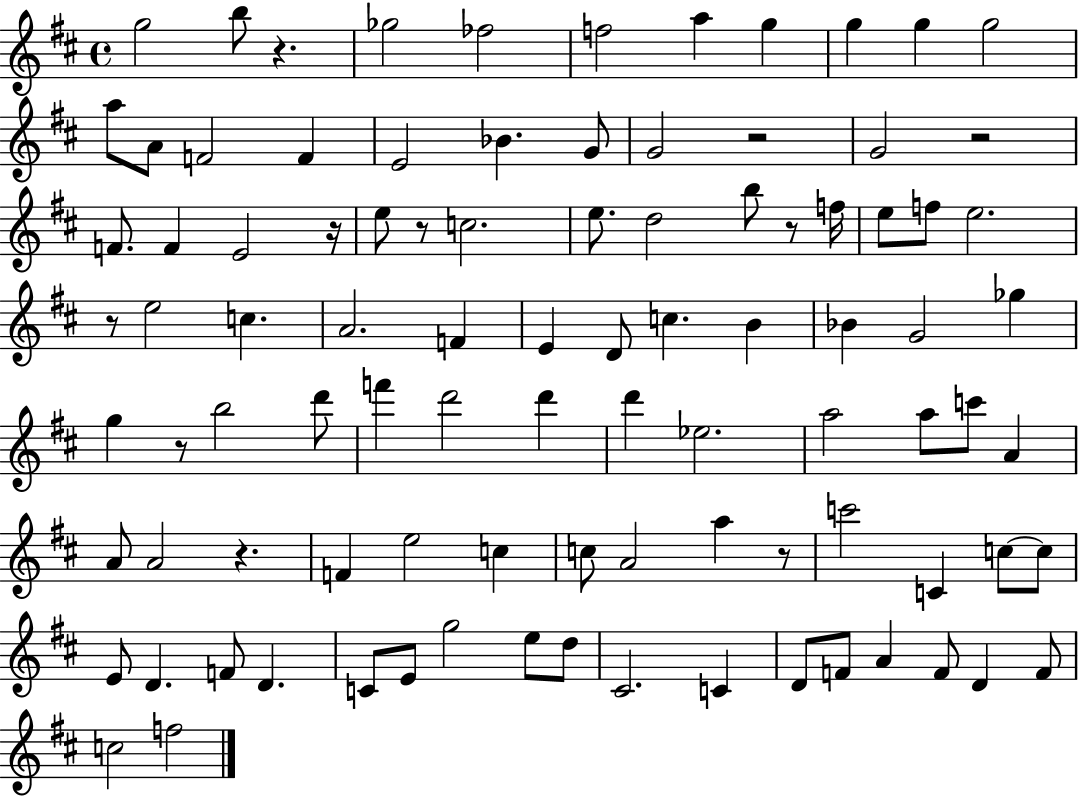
X:1
T:
M:C
L:1/8
K:D
g4 b z3 | _g4 _f4 | =f4 a2 g2 | g2 g2 g4 |
a A =F4 =F2 | E4 _B3 G | G4 z4 | G4 z4 |
=F3/2 =F2 E4 z/2 | e z =c6 | e3/2 d4 b z =f/2 | e =f e6 |
z e4 =c3 | A6 =F2 | E2 D =c3 B2 | _B2 G4 _g2 |
g2 z b4 d' | =f'2 d'4 d'2 | d'2 _e6 | a4 a =c' A2 |
A A4 z3 | =F2 e4 =c2 | =c A4 a2 z | =c'4 =C2 =c- =c |
E D3 =F D3 | =C E g4 e d | C6 =C2 | D =F A2 =F D2 =F |
=c4 =f4 |]